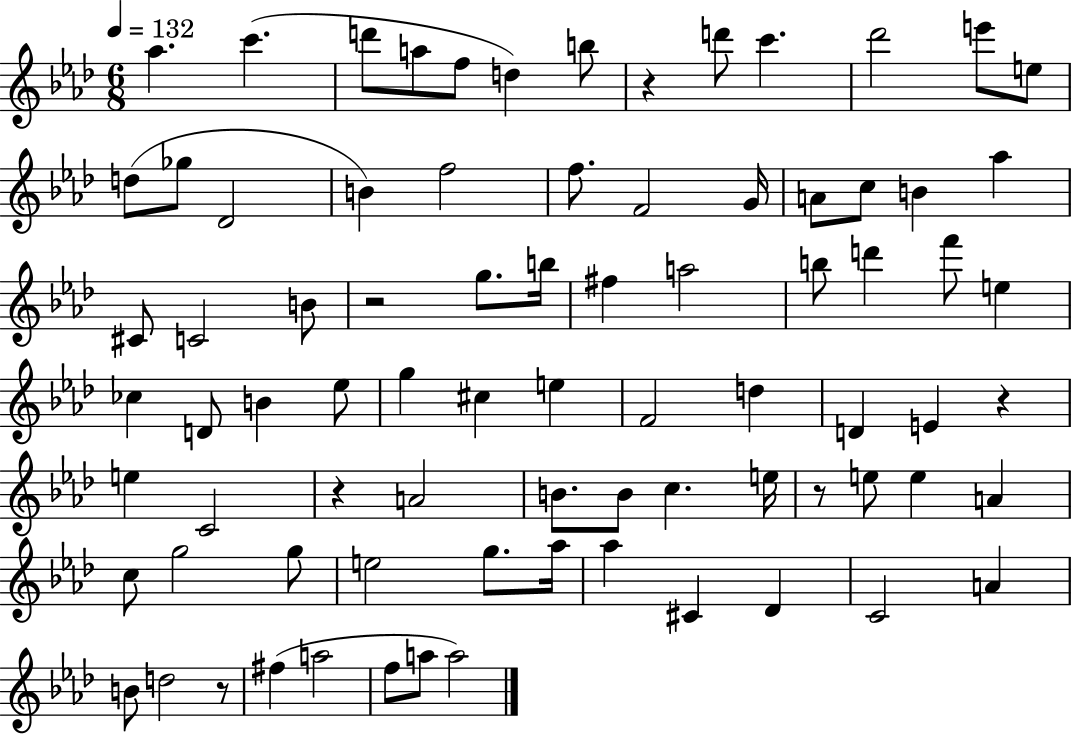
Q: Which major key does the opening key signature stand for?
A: Ab major